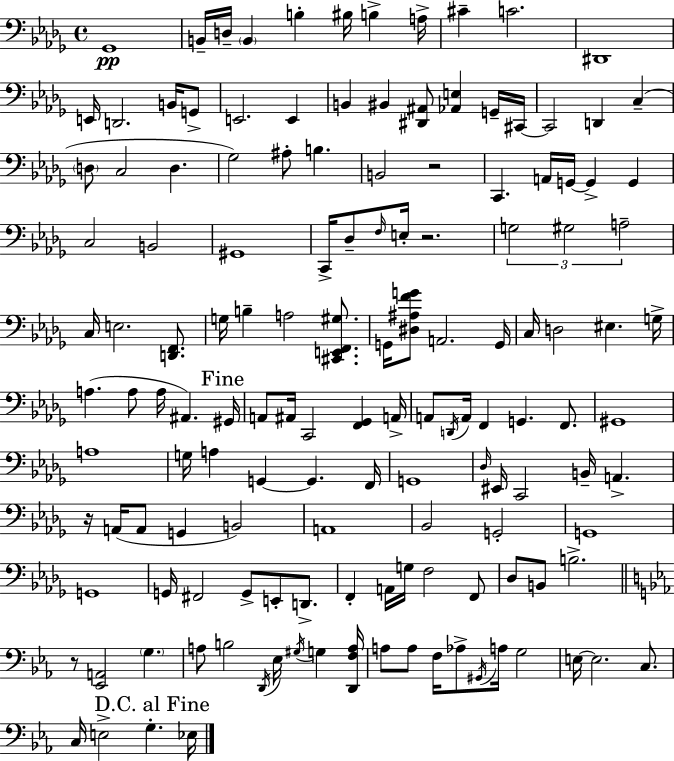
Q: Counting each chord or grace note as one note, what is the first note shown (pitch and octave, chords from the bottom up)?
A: Gb2